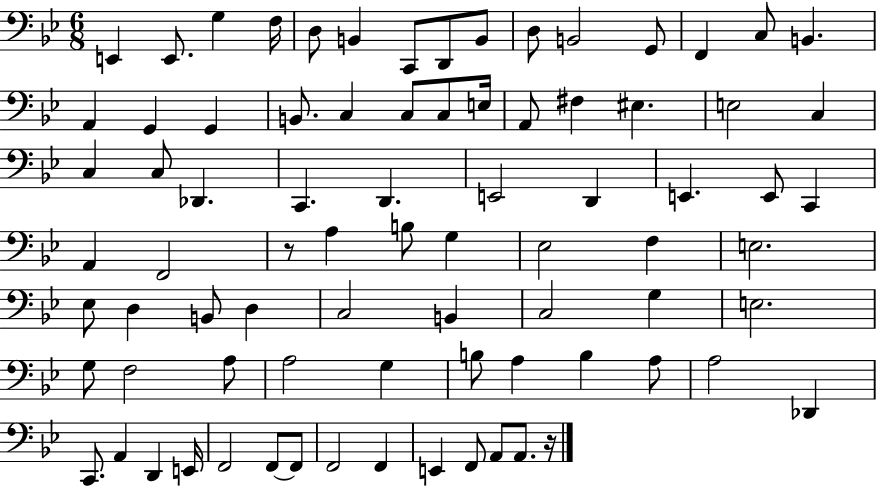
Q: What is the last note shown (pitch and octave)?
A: A2